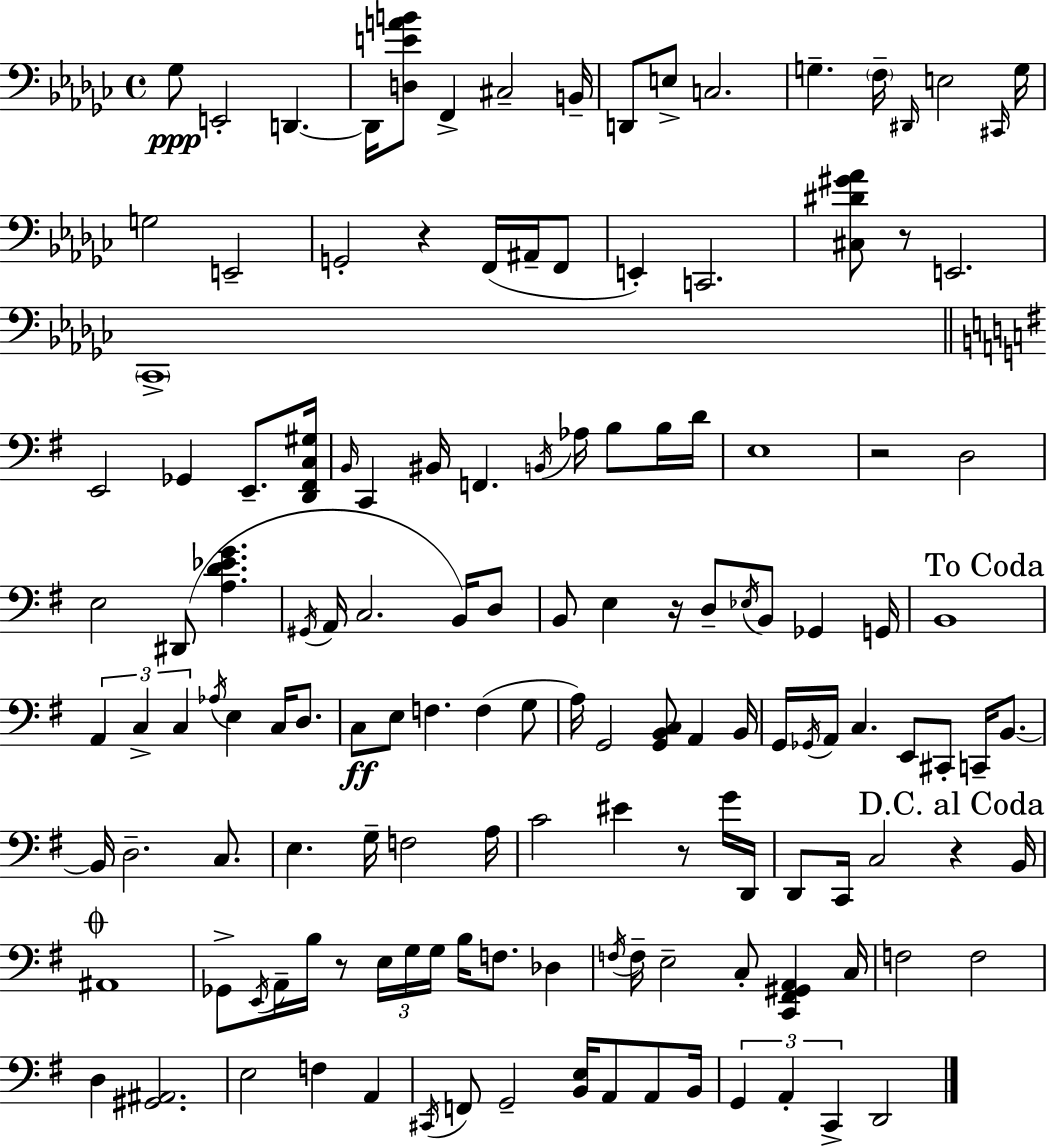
X:1
T:
M:C
L:1/8
K:Ebm clef=bass
!ppp!G, .=E,,4 =D,,3- | =D,,/2 [=D,=E=A=B] !accent!F,,2 !tenuto!^C,4 !tenuto!=B,,/2 | =D,, !accent!=E, =C,6 | !tenuto!=G,3 !tenuto!F,/2 {^D,,/2} =E,4 {^C,,/2} =G,/2 |
=G,4 !tenuto!=E,,4 | .=G,,4 z2 (F,,/2 !tenuto!^A,,/2 F,, | .=E,,2) =C,,6 | [^C,^D^GA] z =E,,6 |
!accent!C,,8 ||
K:Em clef=bass
E,,4 _G,,2 !tenuto!E,,3/2 [D,,F,,C,^G,]/2 | {B,,/2} C,,2 ^B,,/2 =F,,3 {/=B,,/2} _A,/2 =B, =B,/2 D/2 | E,8 | z4 D,4 |
E,4 (^D,, [A,=D_EG]3 | {/^G,,/2} A,,/2 C,6 B,,/2) D, | B,, E,2 z/2 !tenuto!D, {/_E,/2} B,, _G,,2 =G,,/2 | B,,8 "^To Coda"|
(3A,,2 !accent!C,2 C,2 {/_A,/2} E,2 C,/2 D,3/2 | !ff!C, E, =F,3 (=F,2 G, | A,/2) G,,4 [G,,B,,C,] A,,2 B,,/2 | G,,/2 {/_G,,/2} A,,/2 C,3 E,, .^C,, !tenuto!=C,,/2 B,,3/2- |
B,,/2 !tenuto!D,6 C,3/2 | E,3 !tenuto!G,/2 =F,4 A,/2 | C4 ^E2 z G/2 D,,/2 | D,, C,,/2 C,4 z2 B,,/2 "^D.C. al Coda"|
!coda!^A,,8 | !accent!_G,, {/E,,/2} !tenuto!A,,/2 B,/2 z (3E,/2 =G,/2 =G,/2 B,/2 =F,3/2 _D,2 | {/=F,/2} !tenuto!=F,/2 !tenuto!E,4 .C, [C,,^F,,^G,,A,,]2 C,/2 | =F,4 =F,4 |
D,2 [^G,,^A,,]6 | E,4 =F,2 A,,2 | {/^C,,/2} =F,, !tenuto!G,,4 [B,,E,]/2 A,, A,, B,,/2 | (3G,,2 .A,,2 !accent!C,,2 D,,4 |]